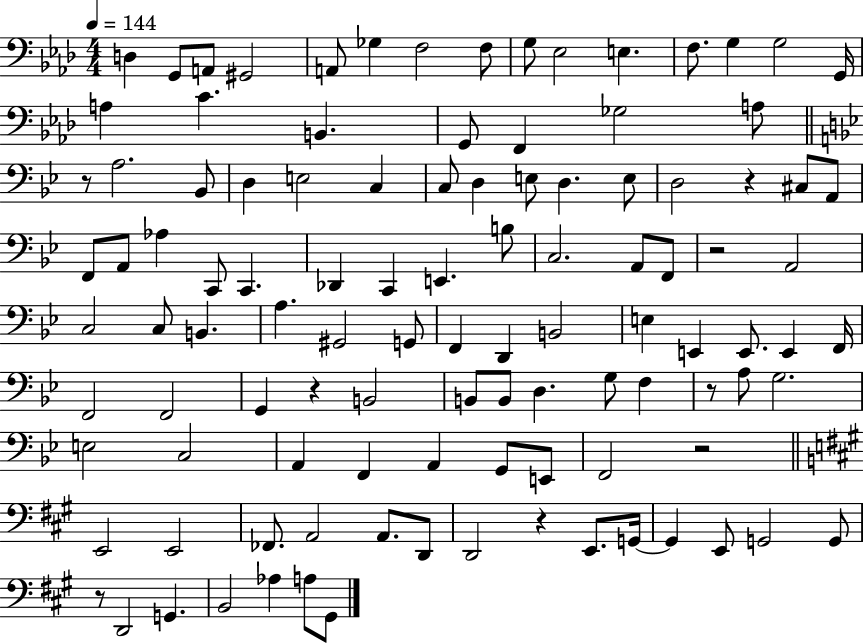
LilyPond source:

{
  \clef bass
  \numericTimeSignature
  \time 4/4
  \key aes \major
  \tempo 4 = 144
  d4 g,8 a,8 gis,2 | a,8 ges4 f2 f8 | g8 ees2 e4. | f8. g4 g2 g,16 | \break a4 c'4. b,4. | g,8 f,4 ges2 a8 | \bar "||" \break \key g \minor r8 a2. bes,8 | d4 e2 c4 | c8 d4 e8 d4. e8 | d2 r4 cis8 a,8 | \break f,8 a,8 aes4 c,8 c,4. | des,4 c,4 e,4. b8 | c2. a,8 f,8 | r2 a,2 | \break c2 c8 b,4. | a4. gis,2 g,8 | f,4 d,4 b,2 | e4 e,4 e,8. e,4 f,16 | \break f,2 f,2 | g,4 r4 b,2 | b,8 b,8 d4. g8 f4 | r8 a8 g2. | \break e2 c2 | a,4 f,4 a,4 g,8 e,8 | f,2 r2 | \bar "||" \break \key a \major e,2 e,2 | fes,8. a,2 a,8. d,8 | d,2 r4 e,8. g,16~ | g,4 e,8 g,2 g,8 | \break r8 d,2 g,4. | b,2 aes4 a8 gis,8 | \bar "|."
}